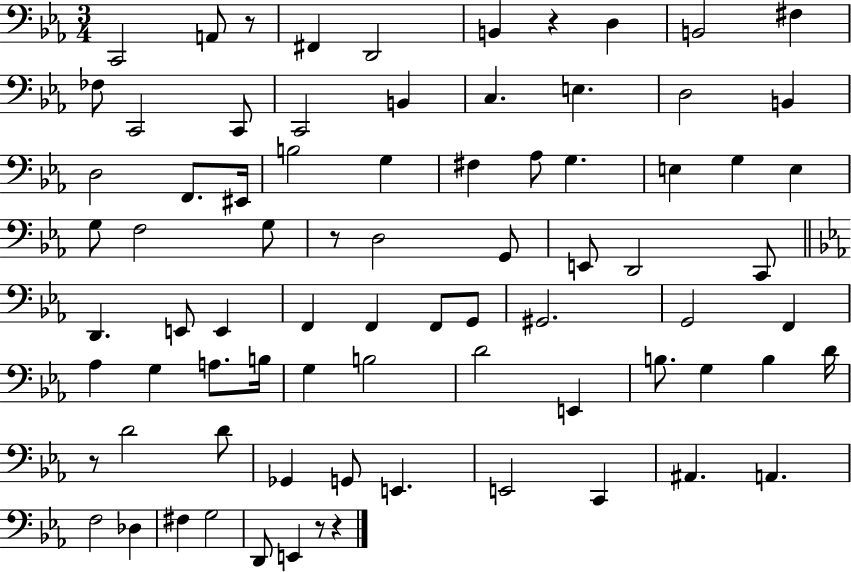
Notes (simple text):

C2/h A2/e R/e F#2/q D2/h B2/q R/q D3/q B2/h F#3/q Fb3/e C2/h C2/e C2/h B2/q C3/q. E3/q. D3/h B2/q D3/h F2/e. E#2/s B3/h G3/q F#3/q Ab3/e G3/q. E3/q G3/q E3/q G3/e F3/h G3/e R/e D3/h G2/e E2/e D2/h C2/e D2/q. E2/e E2/q F2/q F2/q F2/e G2/e G#2/h. G2/h F2/q Ab3/q G3/q A3/e. B3/s G3/q B3/h D4/h E2/q B3/e. G3/q B3/q D4/s R/e D4/h D4/e Gb2/q G2/e E2/q. E2/h C2/q A#2/q. A2/q. F3/h Db3/q F#3/q G3/h D2/e E2/q R/e R/q